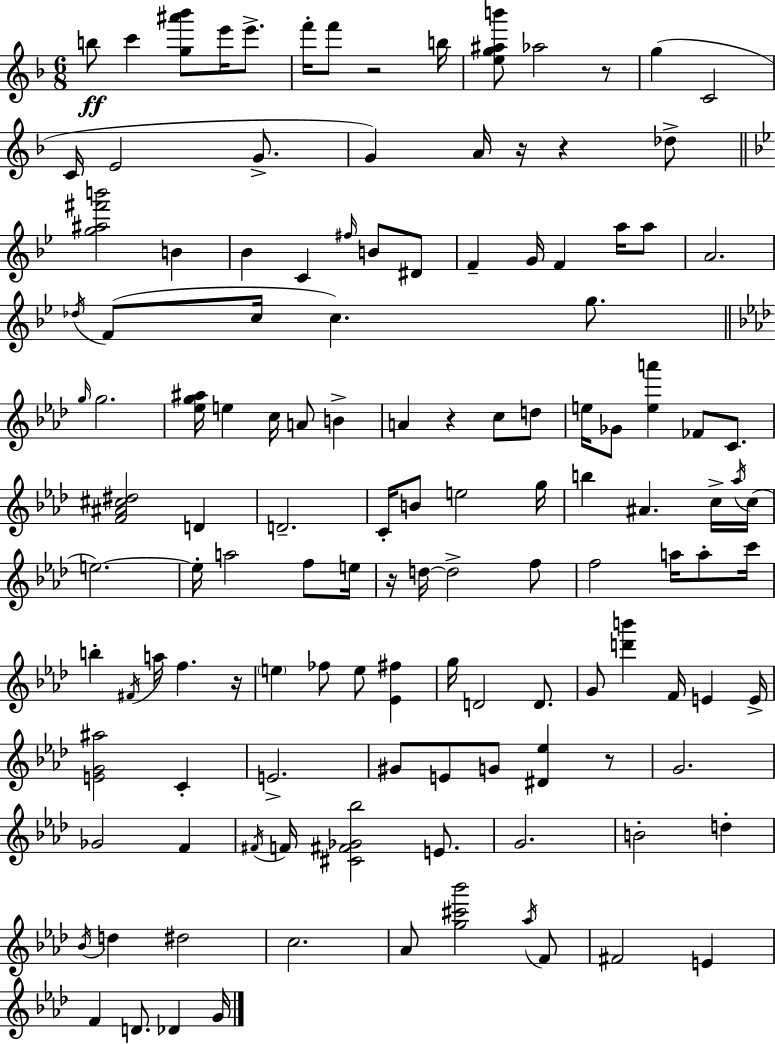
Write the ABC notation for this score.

X:1
T:
M:6/8
L:1/8
K:F
!ff!=b c'2 [g^a'_b'] e'/2 !accent!e'3/2 | .f'/2 f' z4 =b/2 | [eg^a=b'] _a4 z | (g2 C4 |
C/2 E4 !accent!G3/2 | G2) A/2 z/2 z2 !accent!_d ||
K:Gm
[g^a^f'=b']4 =B2 | B2 C2 {^f/2} =B ^D | !tenuto!F2 G/2 F2 a/2 a | A6 |
{/_d/2} (F c/2 c3) g3/2 ||
K:Ab
{g/2} g6 | [eg^a]/2 =e2 c/2 =A !accent!=B2 | =A2 z2 c =d | =e/2 _G [=e=a']2 _F C3/2 |
[F^A^c^d]4 =D2 | !tenuto!=D6 | .C/2 =B =e4 g/2 | =b2 ^A3 !accent!c/2 {/_a/2} (c/2 |
=e6-) | .=e/2 =a4 f =e/2 | z/2 =d/2- !accent!=d4 f | f4 =a/2 .=a c'/2 |
.=b2 {/^F/2} =a/2 =f3 z/2 | =e2 _f =e [_E^f]2 | g/2 =D4 =D3/2 | G [=d'=b']2 F/2 =E2 !accent!=E/2 |
[=EG^a]4 .C2 | !accent!=E6 | ^G =E =G [^D_e]2 z | G6 |
_G4 F2 | {/^F/2} =F/2 [^C^F_Gb]4 =E3/2 | G6 | .=B4 .=d2 |
{/B/2} =d2 ^d4 | c6 | A [g^c'b']4 {/a/2} F | ^F4 =E2 |
F2 =D3/2 _D2 G/2 |]